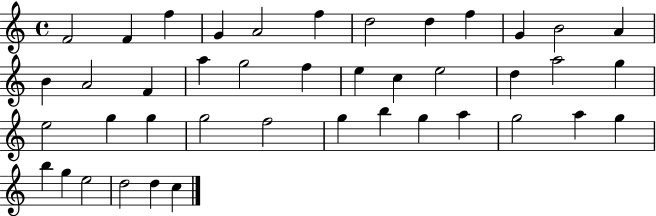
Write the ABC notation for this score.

X:1
T:
M:C
L:1/8
K:C
F4 F2 f2 | G2 A4 f2 | d4 d2 f2 | G2 B4 A2 |
B2 A4 F2 | a2 g4 f2 | e2 c2 e4 | d2 a4 g2 |
e4 g2 g2 | g4 f4 | g2 b2 g2 a2 | g4 a2 g2 |
b2 g2 e4 | d4 d2 c2 |]